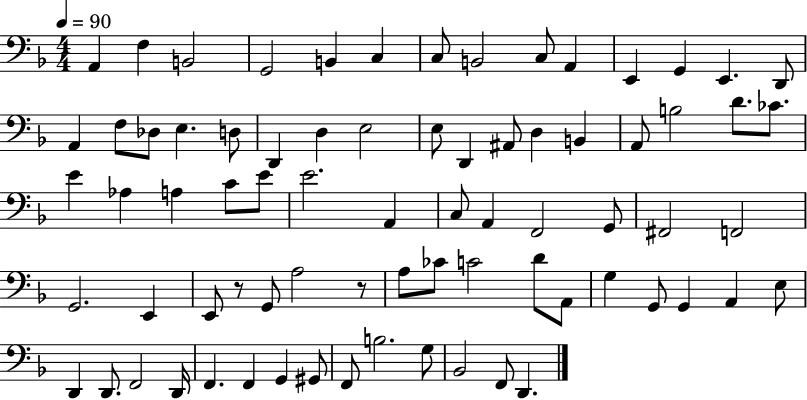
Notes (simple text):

A2/q F3/q B2/h G2/h B2/q C3/q C3/e B2/h C3/e A2/q E2/q G2/q E2/q. D2/e A2/q F3/e Db3/e E3/q. D3/e D2/q D3/q E3/h E3/e D2/q A#2/e D3/q B2/q A2/e B3/h D4/e. Cb4/e. E4/q Ab3/q A3/q C4/e E4/e E4/h. A2/q C3/e A2/q F2/h G2/e F#2/h F2/h G2/h. E2/q E2/e R/e G2/e A3/h R/e A3/e Cb4/e C4/h D4/e A2/e G3/q G2/e G2/q A2/q E3/e D2/q D2/e. F2/h D2/s F2/q. F2/q G2/q G#2/e F2/e B3/h. G3/e Bb2/h F2/e D2/q.